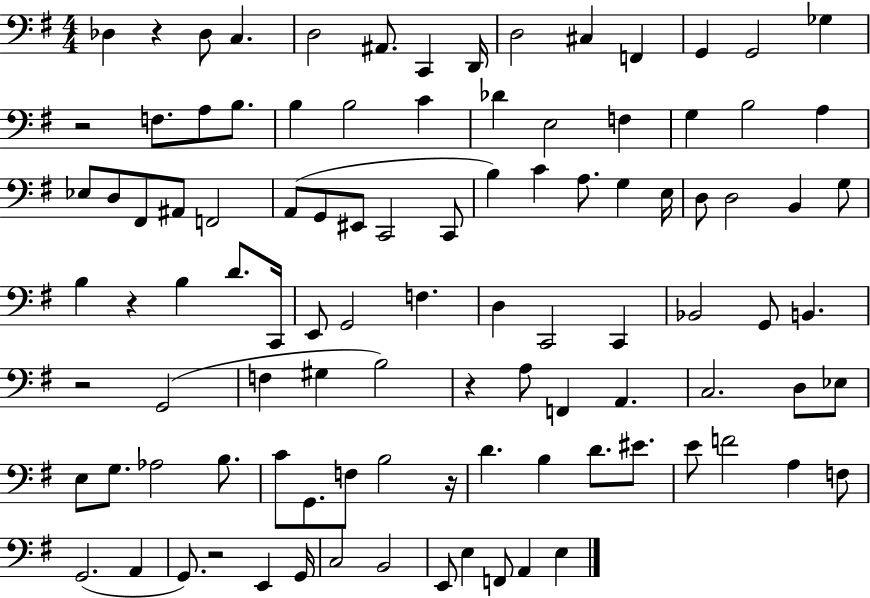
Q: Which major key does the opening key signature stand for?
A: G major